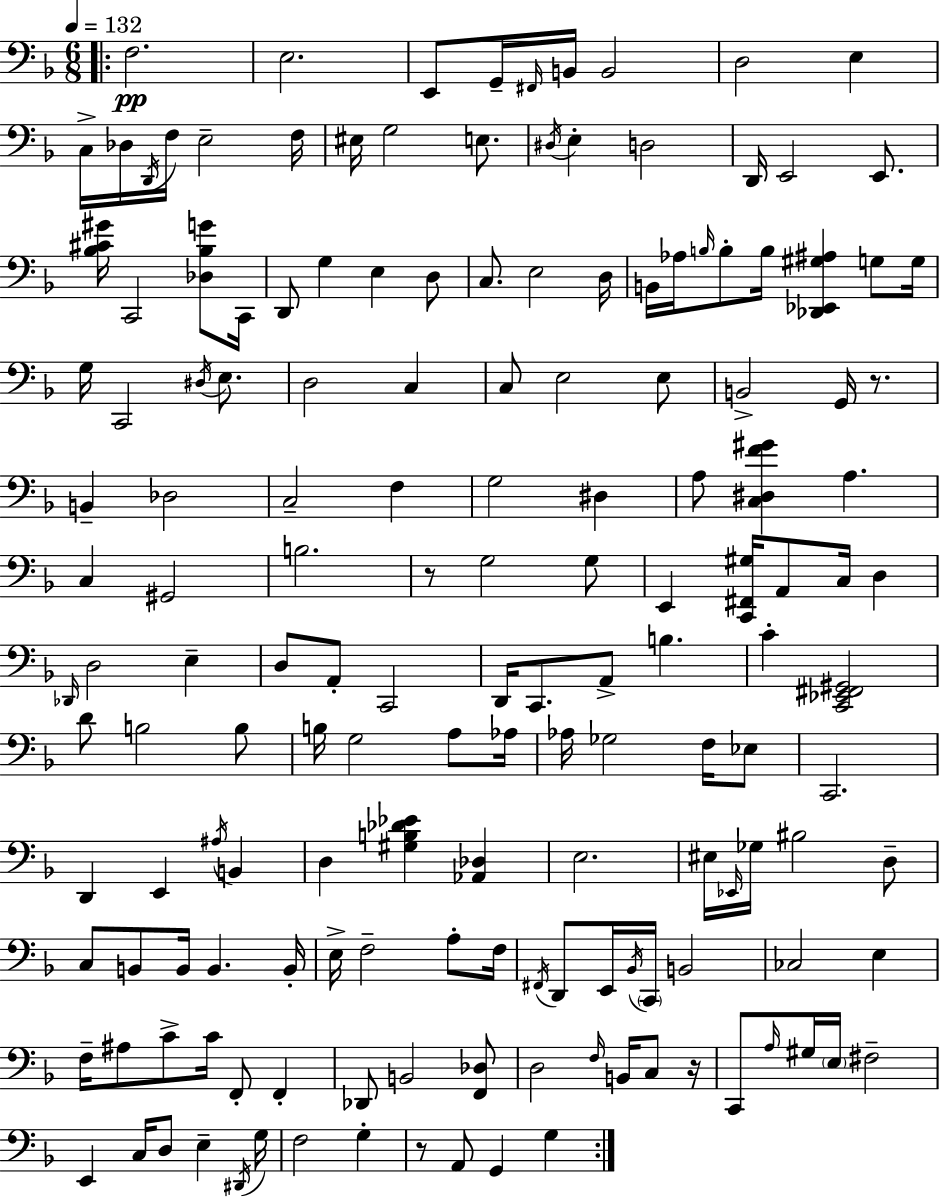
F3/h. E3/h. E2/e G2/s {F#2/s} B2/s B2/h D3/h E3/q C3/s Db3/s {D2/s} F3/s E3/h F3/s E#3/s G3/h E3/e. {D#3/s} E3/q D3/h D2/s E2/h E2/e. [Bb3,C#4,G#4]/s C2/h [Db3,Bb3,G4]/e C2/s D2/e G3/q E3/q D3/e C3/e. E3/h D3/s B2/s Ab3/s {B3/s} B3/e B3/s [Db2,Eb2,G#3,A#3]/q G3/e G3/s G3/s C2/h {D#3/s} E3/e. D3/h C3/q C3/e E3/h E3/e B2/h G2/s R/e. B2/q Db3/h C3/h F3/q G3/h D#3/q A3/e [C3,D#3,F4,G#4]/q A3/q. C3/q G#2/h B3/h. R/e G3/h G3/e E2/q [C2,F#2,G#3]/s A2/e C3/s D3/q {Db2/s} D3/h E3/q D3/e A2/e C2/h D2/s C2/e. A2/e B3/q. C4/q [C2,Eb2,F#2,G#2]/h D4/e B3/h B3/e B3/s G3/h A3/e Ab3/s Ab3/s Gb3/h F3/s Eb3/e C2/h. D2/q E2/q {A#3/s} B2/q D3/q [G#3,B3,Db4,Eb4]/q [Ab2,Db3]/q E3/h. E#3/s {Eb2/s} Gb3/s B#3/h D3/e C3/e B2/e B2/s B2/q. B2/s E3/s F3/h A3/e F3/s {F#2/s} D2/e E2/s {Bb2/s} C2/s B2/h Cb3/h E3/q F3/s A#3/e C4/e C4/s F2/e F2/q Db2/e B2/h [F2,Db3]/e D3/h {F3/s} B2/s C3/e R/s C2/e {A3/s} G#3/s E3/s F#3/h E2/q C3/s D3/e E3/q {D#2/s} G3/s F3/h G3/q R/e A2/e G2/q G3/q